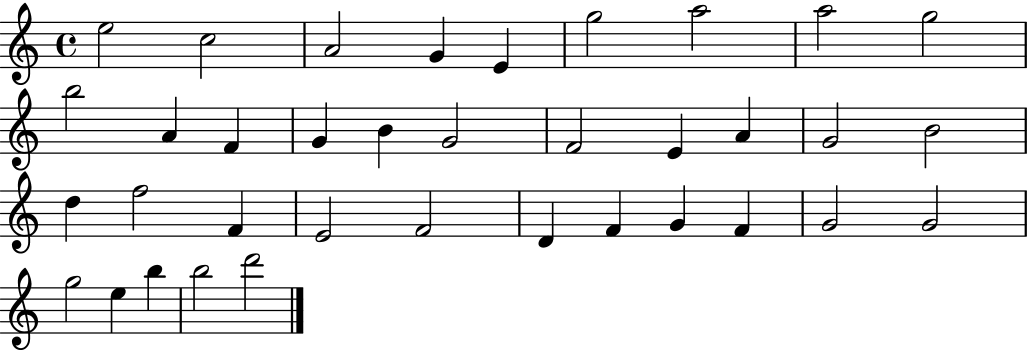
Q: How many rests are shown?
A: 0